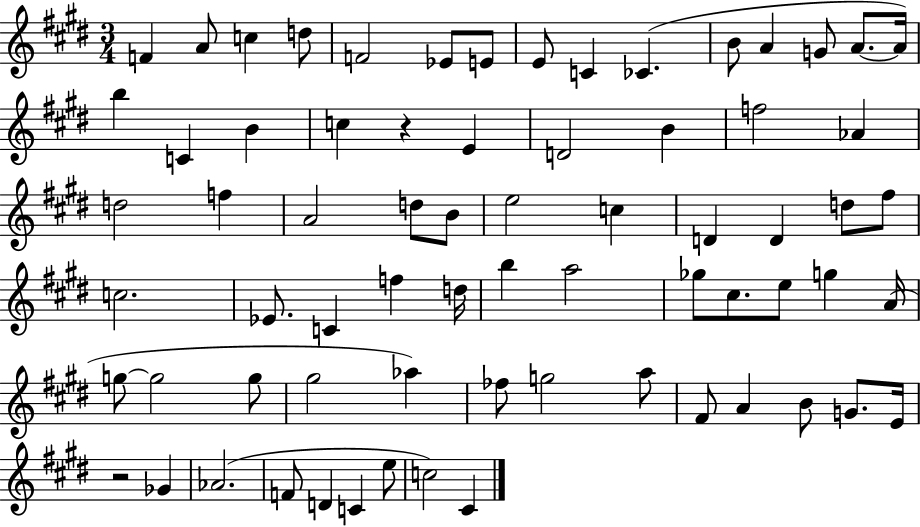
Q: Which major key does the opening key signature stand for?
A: E major